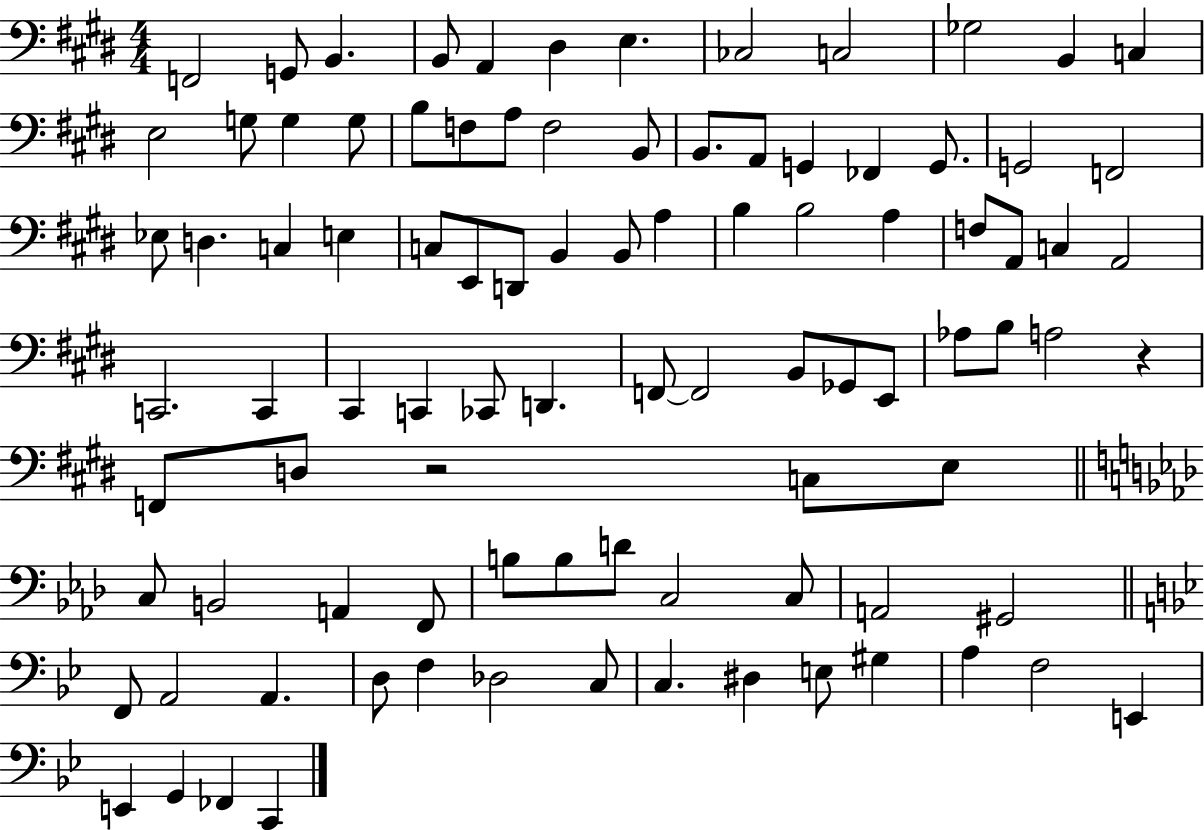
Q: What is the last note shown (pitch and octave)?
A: C2